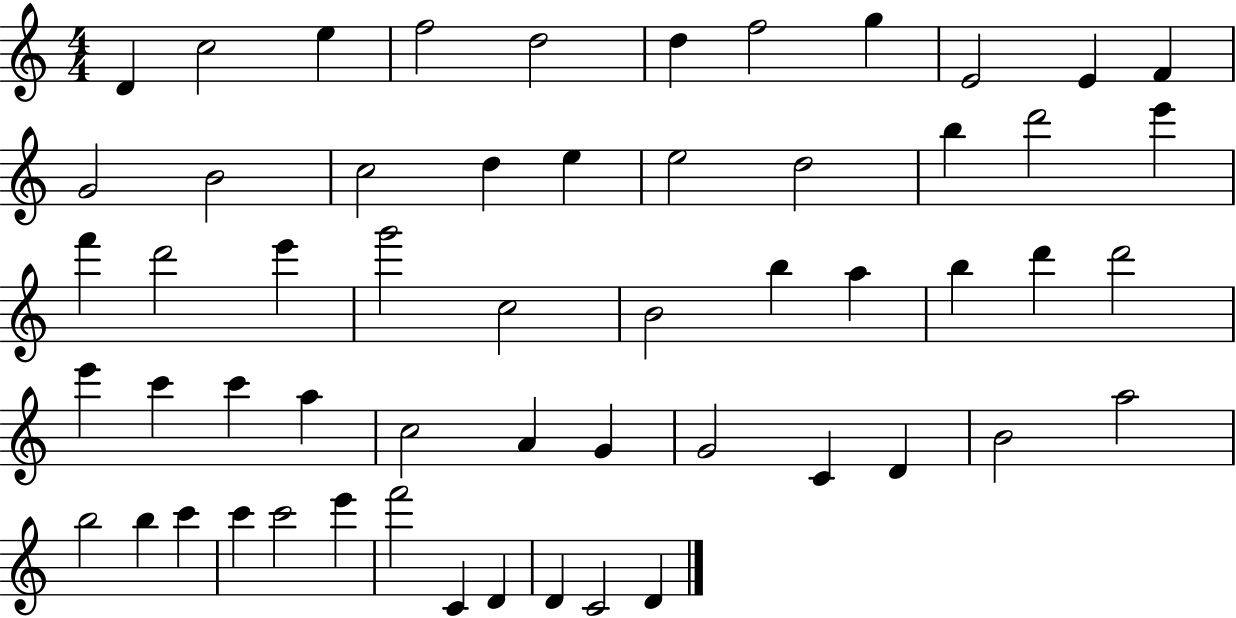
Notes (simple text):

D4/q C5/h E5/q F5/h D5/h D5/q F5/h G5/q E4/h E4/q F4/q G4/h B4/h C5/h D5/q E5/q E5/h D5/h B5/q D6/h E6/q F6/q D6/h E6/q G6/h C5/h B4/h B5/q A5/q B5/q D6/q D6/h E6/q C6/q C6/q A5/q C5/h A4/q G4/q G4/h C4/q D4/q B4/h A5/h B5/h B5/q C6/q C6/q C6/h E6/q F6/h C4/q D4/q D4/q C4/h D4/q